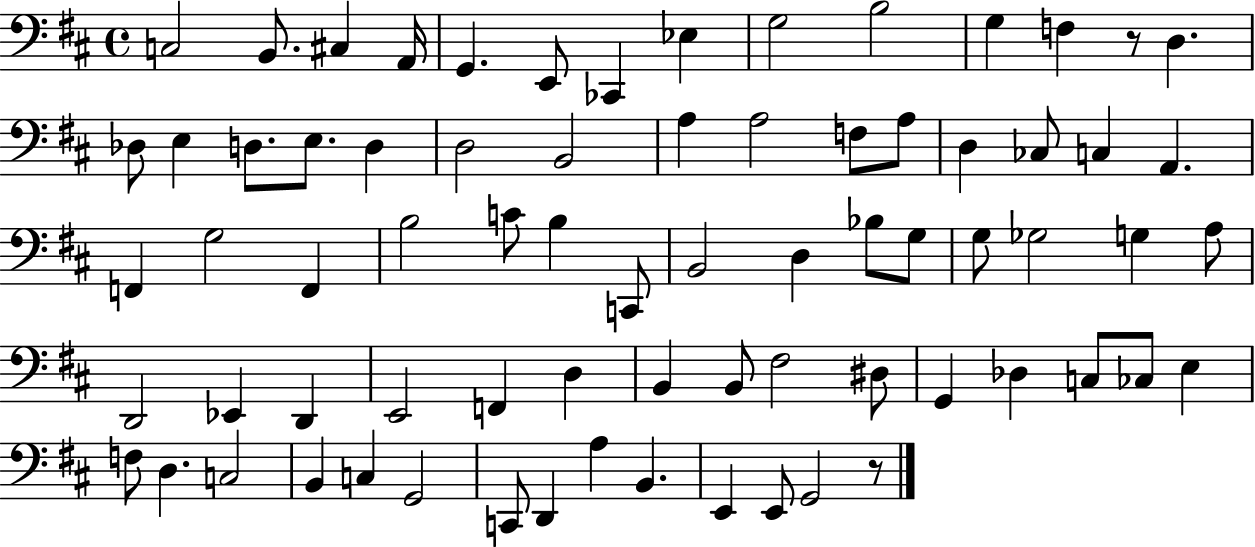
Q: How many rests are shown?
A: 2